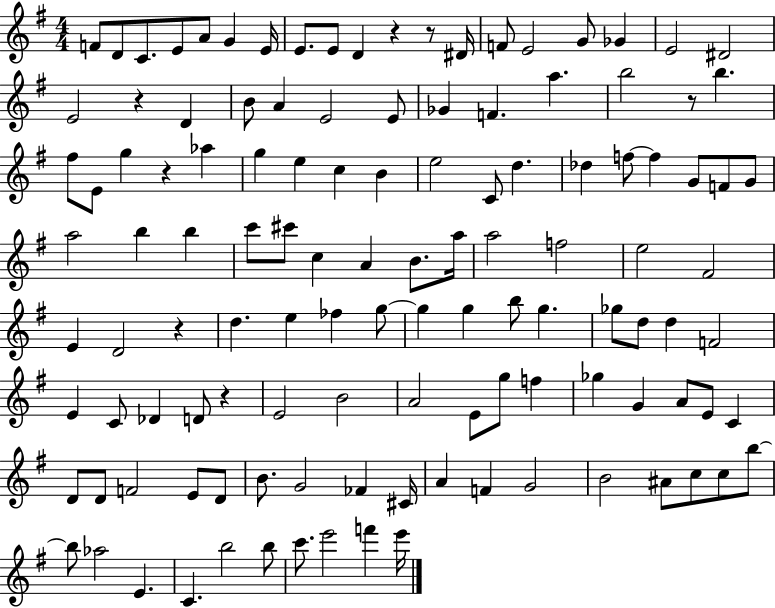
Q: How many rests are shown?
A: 7